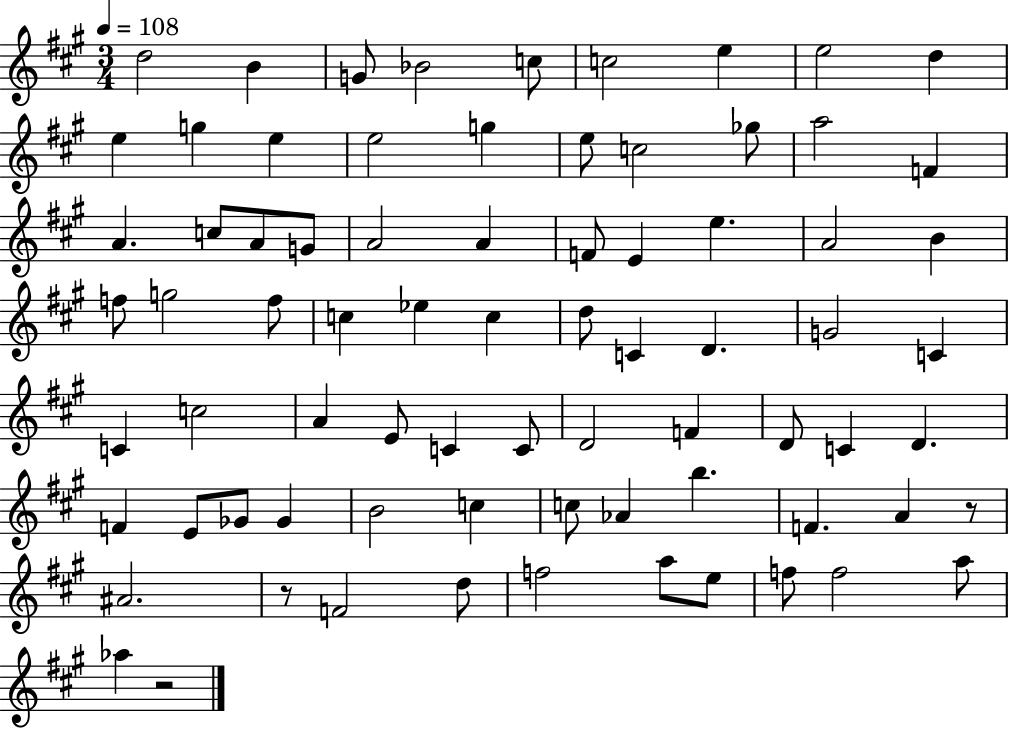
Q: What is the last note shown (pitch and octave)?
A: Ab5